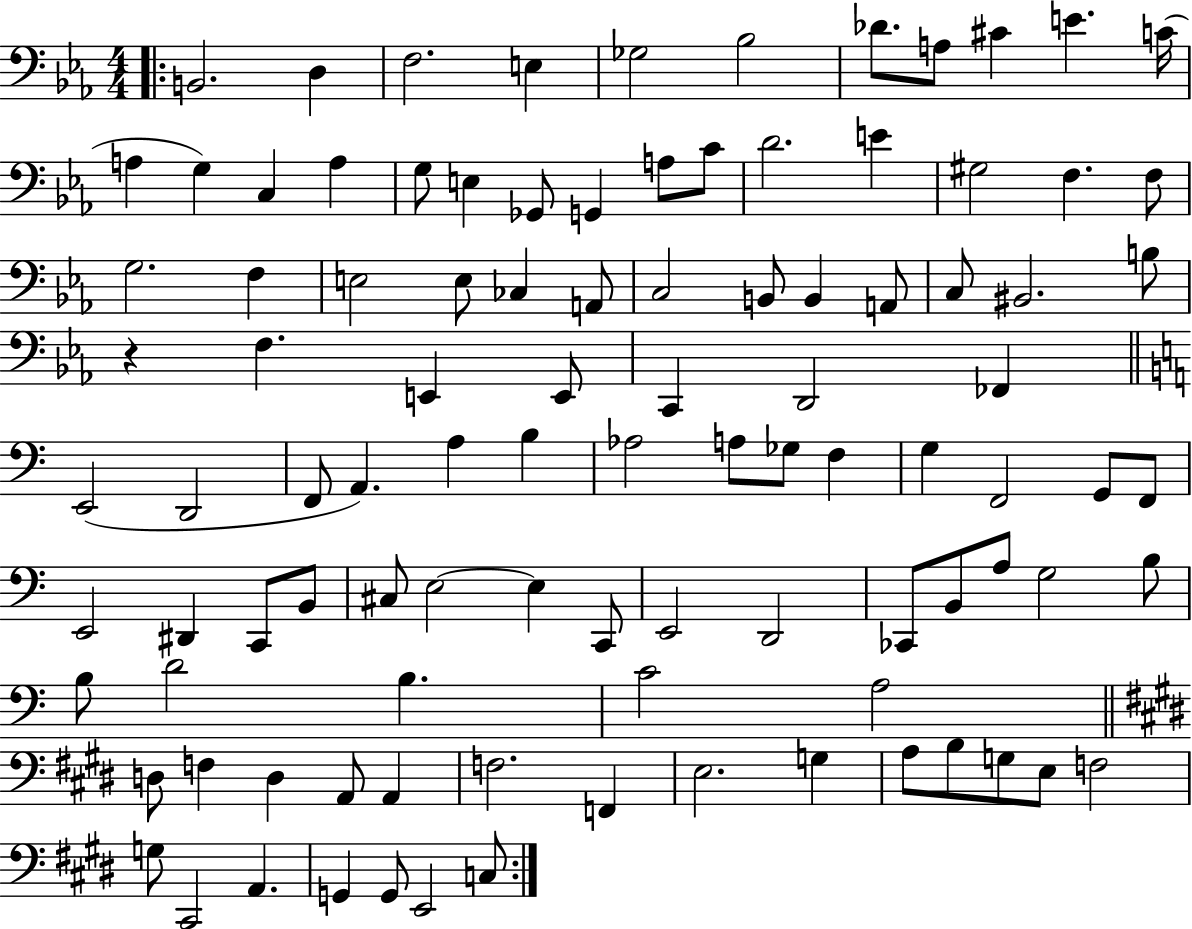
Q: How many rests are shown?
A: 1